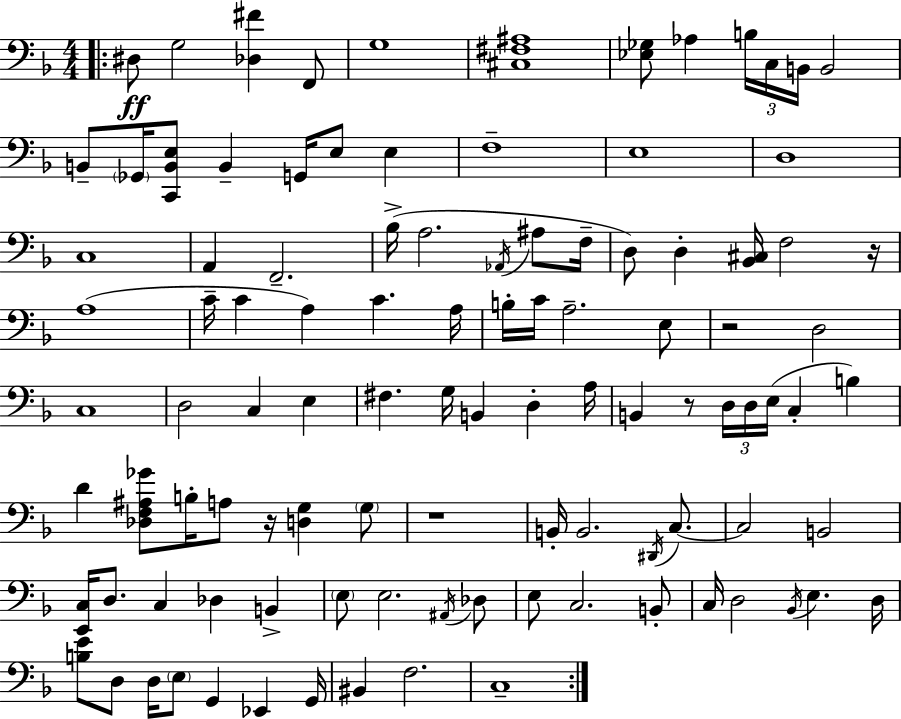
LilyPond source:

{
  \clef bass
  \numericTimeSignature
  \time 4/4
  \key f \major
  \repeat volta 2 { \bar ".|:" dis8\ff g2 <des fis'>4 f,8 | g1 | <cis fis ais>1 | <ees ges>8 aes4 \tuplet 3/2 { b16 c16 b,16 } b,2 | \break b,8-- \parenthesize ges,16 <c, b, e>8 b,4-- g,16 e8 e4 | f1-- | e1 | d1 | \break c1 | a,4 f,2.-- | bes16->( a2. \acciaccatura { aes,16 } ais8 f16-- | d8) d4-. <bes, cis>16 f2 r16 | \break a1( | c'16-- c'4 a4) c'4. a16 | b16-. c'16 a2.-- e8 | r2 d2 | \break c1 | d2 c4 e4 | fis4. g16 b,4 d4-. a16 | b,4 r8 \tuplet 3/2 { d16 d16 e16( } c4-. b4) | \break d'4 <des f ais ges'>8 b16-. a8 r16 <d g>4 \parenthesize g8 | r1 | b,16-. b,2. \acciaccatura { dis,16 } c8.~ | c2 b,2 | \break <e, c>16 d8. c4 des4 b,4-> | \parenthesize e8 e2. \acciaccatura { ais,16 } des8 | e8 c2. b,8-. | c16 d2 \acciaccatura { bes,16 } e4. d16 | \break <b e'>8 d8 d16 \parenthesize e8 g,4 ees,4 g,16 | bis,4 f2. | c1-- | }
}